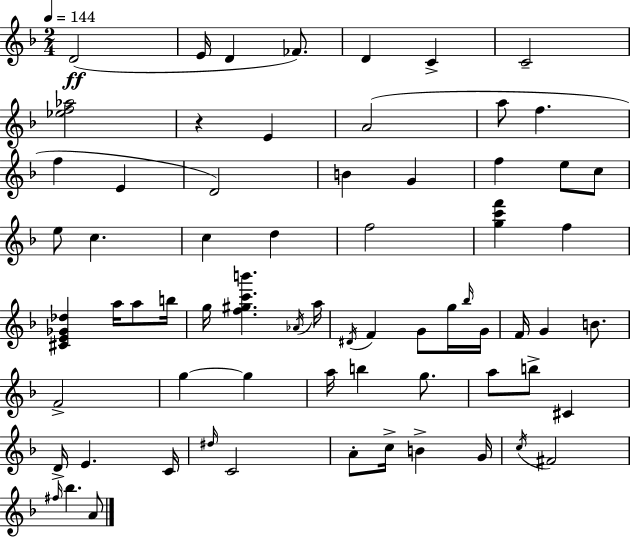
D4/h E4/s D4/q Fb4/e. D4/q C4/q C4/h [Eb5,F5,Ab5]/h R/q E4/q A4/h A5/e F5/q. F5/q E4/q D4/h B4/q G4/q F5/q E5/e C5/e E5/e C5/q. C5/q D5/q F5/h [G5,C6,F6]/q F5/q [C#4,E4,Gb4,Db5]/q A5/s A5/e B5/s G5/s [F5,G#5,C6,B6]/q. {Ab4/s} A5/s {D#4/s} F4/q G4/e G5/s {Bb5/s} G4/s F4/s G4/q B4/e. F4/h G5/q G5/q A5/s B5/q G5/e. A5/e B5/e C#4/q D4/s E4/q. C4/s {D#5/s} C4/h A4/e C5/s B4/q G4/s {C5/s} F#4/h {F#5/s} Bb5/q. A4/e